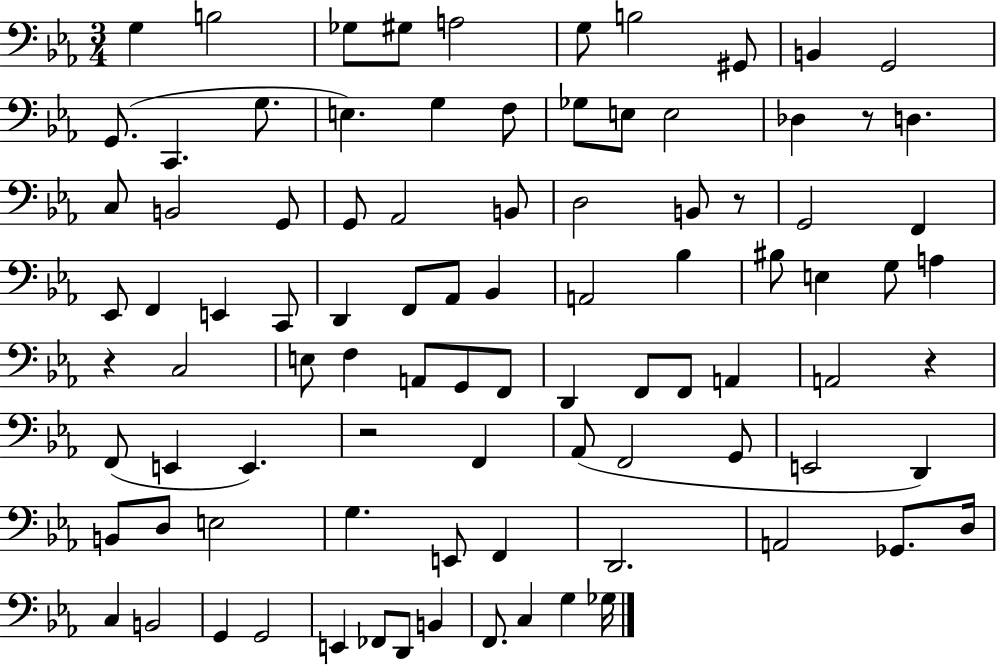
G3/q B3/h Gb3/e G#3/e A3/h G3/e B3/h G#2/e B2/q G2/h G2/e. C2/q. G3/e. E3/q. G3/q F3/e Gb3/e E3/e E3/h Db3/q R/e D3/q. C3/e B2/h G2/e G2/e Ab2/h B2/e D3/h B2/e R/e G2/h F2/q Eb2/e F2/q E2/q C2/e D2/q F2/e Ab2/e Bb2/q A2/h Bb3/q B#3/e E3/q G3/e A3/q R/q C3/h E3/e F3/q A2/e G2/e F2/e D2/q F2/e F2/e A2/q A2/h R/q F2/e E2/q E2/q. R/h F2/q Ab2/e F2/h G2/e E2/h D2/q B2/e D3/e E3/h G3/q. E2/e F2/q D2/h. A2/h Gb2/e. D3/s C3/q B2/h G2/q G2/h E2/q Fb2/e D2/e B2/q F2/e. C3/q G3/q Gb3/s